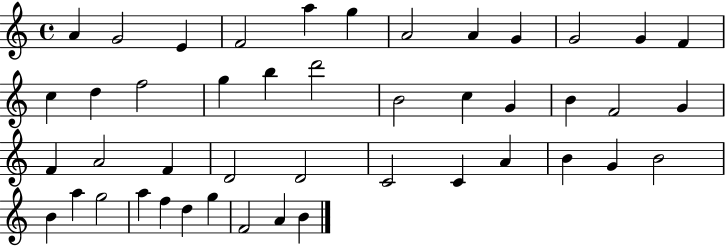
X:1
T:
M:C
L:1/8
K:C
A2 G4 E2 | F4 a2 g2 | A4 A2 G2 | G4 G2 F2 |
c2 d2 f4 | g2 b2 d'4 | B4 c2 G2 | B2 F4 G2 |
F2 A4 F2 | D4 D4 | C4 C2 A2 | B2 G2 B4 |
B2 a2 g4 | a2 f2 d2 g2 | F4 A2 B2 |]